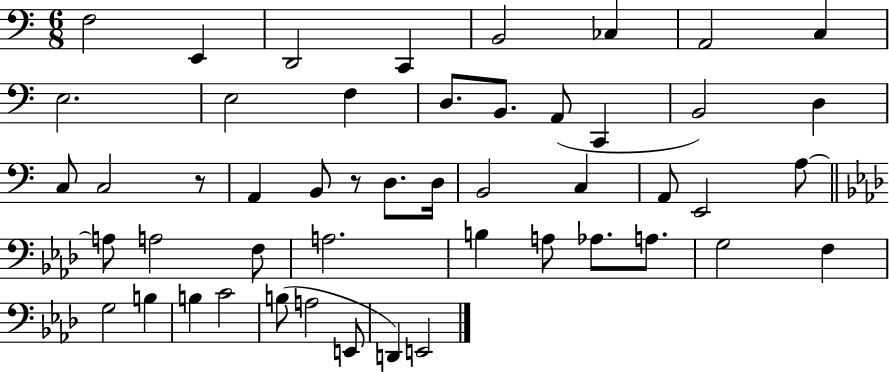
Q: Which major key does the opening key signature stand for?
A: C major